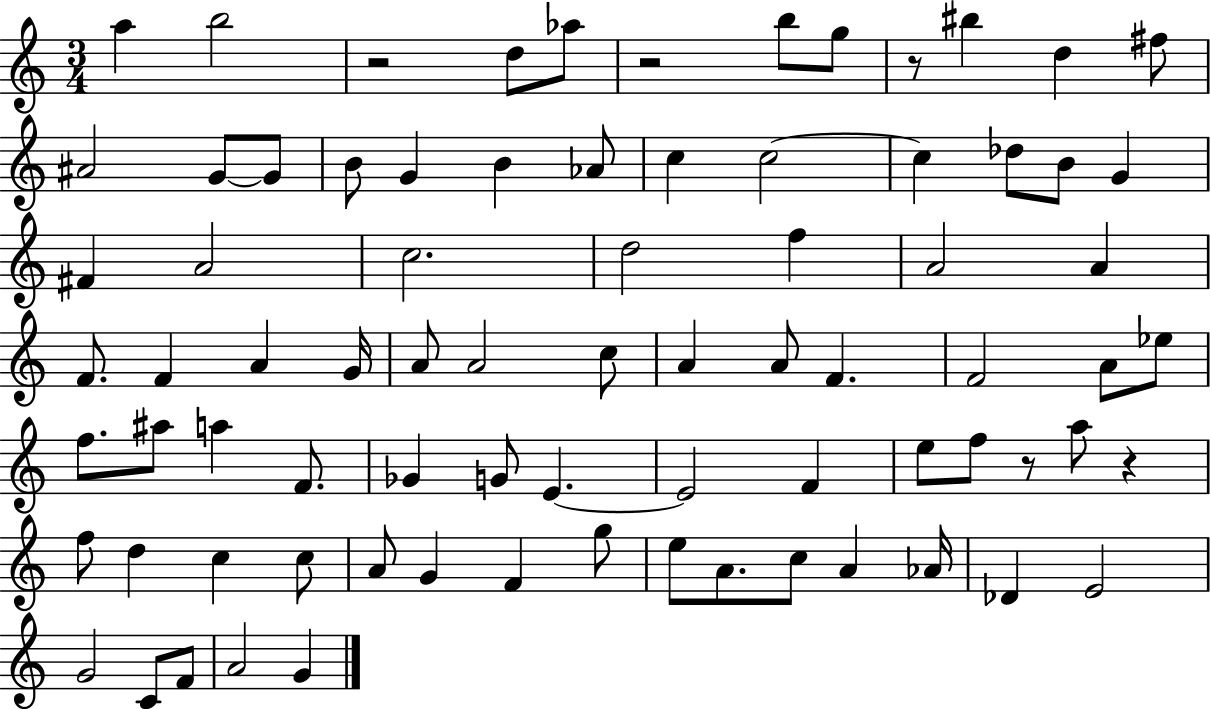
A5/q B5/h R/h D5/e Ab5/e R/h B5/e G5/e R/e B#5/q D5/q F#5/e A#4/h G4/e G4/e B4/e G4/q B4/q Ab4/e C5/q C5/h C5/q Db5/e B4/e G4/q F#4/q A4/h C5/h. D5/h F5/q A4/h A4/q F4/e. F4/q A4/q G4/s A4/e A4/h C5/e A4/q A4/e F4/q. F4/h A4/e Eb5/e F5/e. A#5/e A5/q F4/e. Gb4/q G4/e E4/q. E4/h F4/q E5/e F5/e R/e A5/e R/q F5/e D5/q C5/q C5/e A4/e G4/q F4/q G5/e E5/e A4/e. C5/e A4/q Ab4/s Db4/q E4/h G4/h C4/e F4/e A4/h G4/q